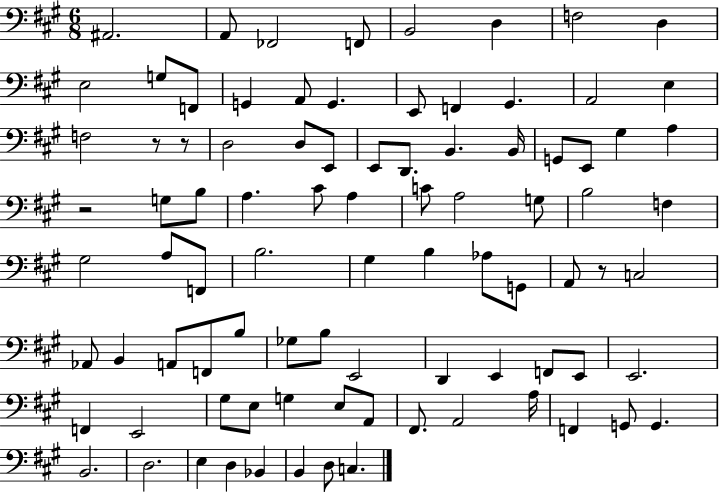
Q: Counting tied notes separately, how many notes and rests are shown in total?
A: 89